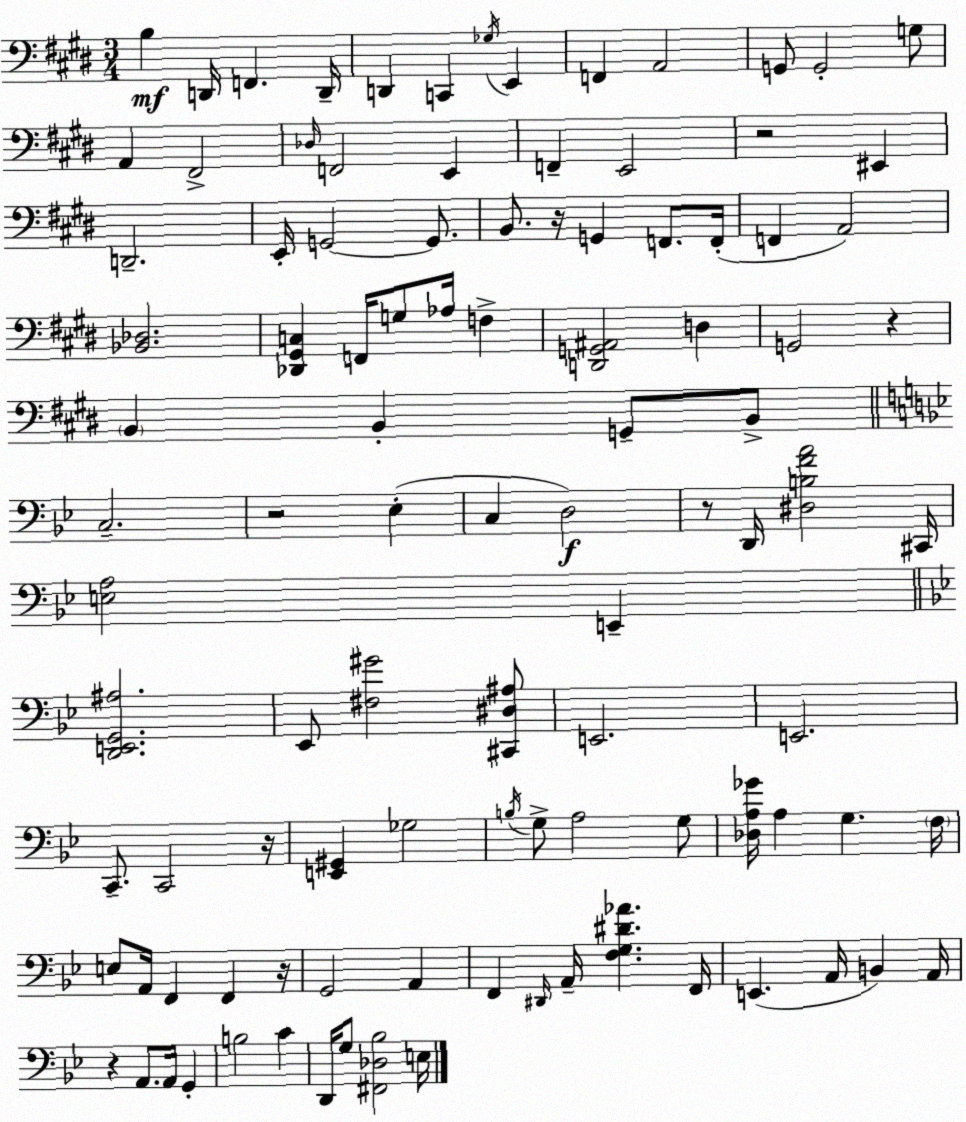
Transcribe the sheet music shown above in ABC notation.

X:1
T:
M:3/4
L:1/8
K:E clef=bass
!mf!B,2 =D,,/2 =F,,3 !tenuto!=D,,/2 | =D,,2 =C,,2 {/_G,/2} E,,2 | =F,,2 A,,4 | =G,, .=G,,4 =G, |
A,,2 !accent!F,,4 | {_D,/2} =F,,4 E,,2 | !tenuto!=F,,2 E,,4 | z4 ^E,,2 |
!tenuto!=D,,6 | .E,,/2 =G,,4- =G,,3/2 | B,,3/2 z/2 =G,,2 =F,,3/2 (.=F,,/2 | =F,,2 A,,4) |
[_B,,_D,]6 | [_D,,G,,=C,]2 =F,,/2 =G, _A,/2 !accent!=F,2 | [=D,,=G,,^A,,]4 =D,2 | =G,,4 z2 |
B,,2 .B,,2 !tenuto!=G,, !accent!B,, ||
K:Bb clef=bass
!tenuto!C,6 | z4 (.E,2 | C,2 !f!D,4) | z D,,/2 [^D,=B,FA]4 ^C,,/2 |
[=E,A,]4 !tenuto!=E,,2 ||
K:Gm clef=bass
[D,,=E,,G,,^A,]6 | E,, [^F,^G]4 [^C,,^D,^A,] | =E,,6 | =E,,6 |
!tenuto!C,,3/2 C,,4 z/2 | [=E,,^G,,]2 _G,4 | {/=B,/2} !accent!G, A,4 G, | [_D,A,_G]/2 A,2 =G,3 F,/2 |
=E, A,,/2 F,,2 F,,2 z/2 | G,,4 A,,2 | F,,2 {^D,,/2} !tenuto!A,,/2 [F,G,^D_A]3 F,,/2 | (=E,,3 A,,/2 =B,,2) A,,/2 |
z2 A,,3/2 A,,/2 .G,,2 | =B,4 C2 | D,,/2 G, [^F,,_D,B,]4 =E,/2 |]